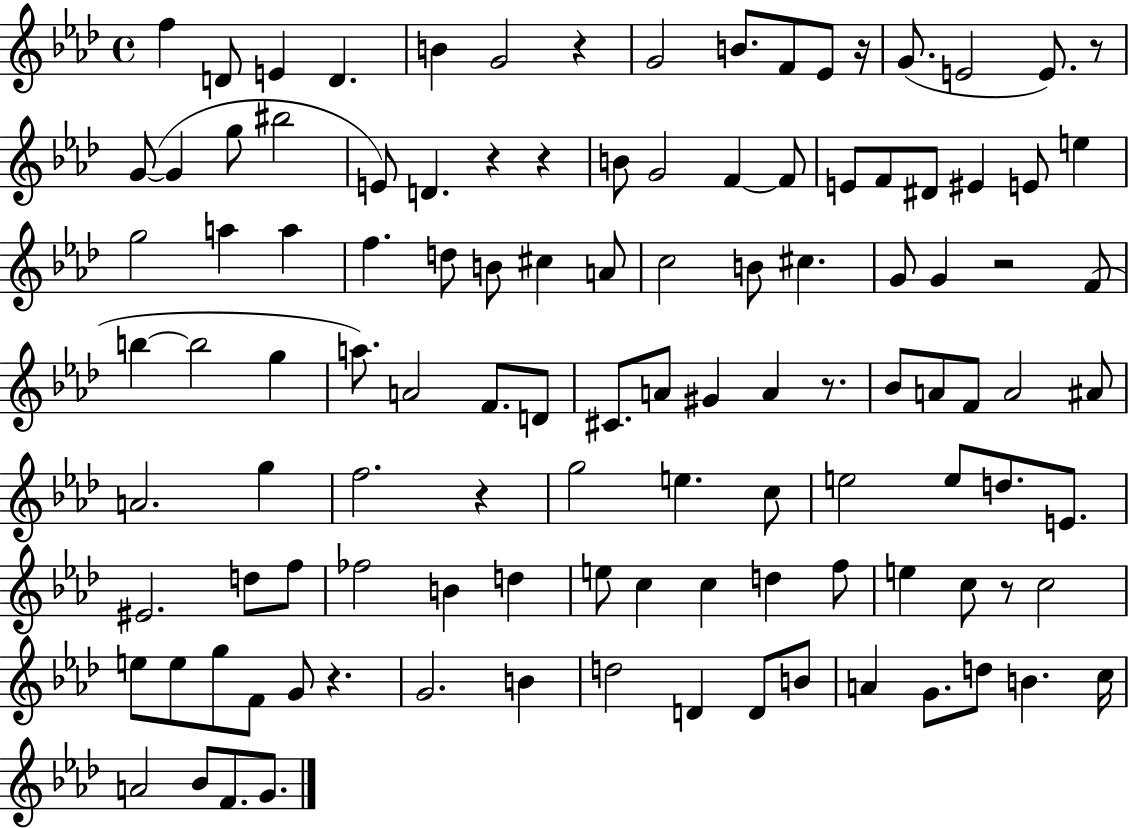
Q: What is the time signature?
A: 4/4